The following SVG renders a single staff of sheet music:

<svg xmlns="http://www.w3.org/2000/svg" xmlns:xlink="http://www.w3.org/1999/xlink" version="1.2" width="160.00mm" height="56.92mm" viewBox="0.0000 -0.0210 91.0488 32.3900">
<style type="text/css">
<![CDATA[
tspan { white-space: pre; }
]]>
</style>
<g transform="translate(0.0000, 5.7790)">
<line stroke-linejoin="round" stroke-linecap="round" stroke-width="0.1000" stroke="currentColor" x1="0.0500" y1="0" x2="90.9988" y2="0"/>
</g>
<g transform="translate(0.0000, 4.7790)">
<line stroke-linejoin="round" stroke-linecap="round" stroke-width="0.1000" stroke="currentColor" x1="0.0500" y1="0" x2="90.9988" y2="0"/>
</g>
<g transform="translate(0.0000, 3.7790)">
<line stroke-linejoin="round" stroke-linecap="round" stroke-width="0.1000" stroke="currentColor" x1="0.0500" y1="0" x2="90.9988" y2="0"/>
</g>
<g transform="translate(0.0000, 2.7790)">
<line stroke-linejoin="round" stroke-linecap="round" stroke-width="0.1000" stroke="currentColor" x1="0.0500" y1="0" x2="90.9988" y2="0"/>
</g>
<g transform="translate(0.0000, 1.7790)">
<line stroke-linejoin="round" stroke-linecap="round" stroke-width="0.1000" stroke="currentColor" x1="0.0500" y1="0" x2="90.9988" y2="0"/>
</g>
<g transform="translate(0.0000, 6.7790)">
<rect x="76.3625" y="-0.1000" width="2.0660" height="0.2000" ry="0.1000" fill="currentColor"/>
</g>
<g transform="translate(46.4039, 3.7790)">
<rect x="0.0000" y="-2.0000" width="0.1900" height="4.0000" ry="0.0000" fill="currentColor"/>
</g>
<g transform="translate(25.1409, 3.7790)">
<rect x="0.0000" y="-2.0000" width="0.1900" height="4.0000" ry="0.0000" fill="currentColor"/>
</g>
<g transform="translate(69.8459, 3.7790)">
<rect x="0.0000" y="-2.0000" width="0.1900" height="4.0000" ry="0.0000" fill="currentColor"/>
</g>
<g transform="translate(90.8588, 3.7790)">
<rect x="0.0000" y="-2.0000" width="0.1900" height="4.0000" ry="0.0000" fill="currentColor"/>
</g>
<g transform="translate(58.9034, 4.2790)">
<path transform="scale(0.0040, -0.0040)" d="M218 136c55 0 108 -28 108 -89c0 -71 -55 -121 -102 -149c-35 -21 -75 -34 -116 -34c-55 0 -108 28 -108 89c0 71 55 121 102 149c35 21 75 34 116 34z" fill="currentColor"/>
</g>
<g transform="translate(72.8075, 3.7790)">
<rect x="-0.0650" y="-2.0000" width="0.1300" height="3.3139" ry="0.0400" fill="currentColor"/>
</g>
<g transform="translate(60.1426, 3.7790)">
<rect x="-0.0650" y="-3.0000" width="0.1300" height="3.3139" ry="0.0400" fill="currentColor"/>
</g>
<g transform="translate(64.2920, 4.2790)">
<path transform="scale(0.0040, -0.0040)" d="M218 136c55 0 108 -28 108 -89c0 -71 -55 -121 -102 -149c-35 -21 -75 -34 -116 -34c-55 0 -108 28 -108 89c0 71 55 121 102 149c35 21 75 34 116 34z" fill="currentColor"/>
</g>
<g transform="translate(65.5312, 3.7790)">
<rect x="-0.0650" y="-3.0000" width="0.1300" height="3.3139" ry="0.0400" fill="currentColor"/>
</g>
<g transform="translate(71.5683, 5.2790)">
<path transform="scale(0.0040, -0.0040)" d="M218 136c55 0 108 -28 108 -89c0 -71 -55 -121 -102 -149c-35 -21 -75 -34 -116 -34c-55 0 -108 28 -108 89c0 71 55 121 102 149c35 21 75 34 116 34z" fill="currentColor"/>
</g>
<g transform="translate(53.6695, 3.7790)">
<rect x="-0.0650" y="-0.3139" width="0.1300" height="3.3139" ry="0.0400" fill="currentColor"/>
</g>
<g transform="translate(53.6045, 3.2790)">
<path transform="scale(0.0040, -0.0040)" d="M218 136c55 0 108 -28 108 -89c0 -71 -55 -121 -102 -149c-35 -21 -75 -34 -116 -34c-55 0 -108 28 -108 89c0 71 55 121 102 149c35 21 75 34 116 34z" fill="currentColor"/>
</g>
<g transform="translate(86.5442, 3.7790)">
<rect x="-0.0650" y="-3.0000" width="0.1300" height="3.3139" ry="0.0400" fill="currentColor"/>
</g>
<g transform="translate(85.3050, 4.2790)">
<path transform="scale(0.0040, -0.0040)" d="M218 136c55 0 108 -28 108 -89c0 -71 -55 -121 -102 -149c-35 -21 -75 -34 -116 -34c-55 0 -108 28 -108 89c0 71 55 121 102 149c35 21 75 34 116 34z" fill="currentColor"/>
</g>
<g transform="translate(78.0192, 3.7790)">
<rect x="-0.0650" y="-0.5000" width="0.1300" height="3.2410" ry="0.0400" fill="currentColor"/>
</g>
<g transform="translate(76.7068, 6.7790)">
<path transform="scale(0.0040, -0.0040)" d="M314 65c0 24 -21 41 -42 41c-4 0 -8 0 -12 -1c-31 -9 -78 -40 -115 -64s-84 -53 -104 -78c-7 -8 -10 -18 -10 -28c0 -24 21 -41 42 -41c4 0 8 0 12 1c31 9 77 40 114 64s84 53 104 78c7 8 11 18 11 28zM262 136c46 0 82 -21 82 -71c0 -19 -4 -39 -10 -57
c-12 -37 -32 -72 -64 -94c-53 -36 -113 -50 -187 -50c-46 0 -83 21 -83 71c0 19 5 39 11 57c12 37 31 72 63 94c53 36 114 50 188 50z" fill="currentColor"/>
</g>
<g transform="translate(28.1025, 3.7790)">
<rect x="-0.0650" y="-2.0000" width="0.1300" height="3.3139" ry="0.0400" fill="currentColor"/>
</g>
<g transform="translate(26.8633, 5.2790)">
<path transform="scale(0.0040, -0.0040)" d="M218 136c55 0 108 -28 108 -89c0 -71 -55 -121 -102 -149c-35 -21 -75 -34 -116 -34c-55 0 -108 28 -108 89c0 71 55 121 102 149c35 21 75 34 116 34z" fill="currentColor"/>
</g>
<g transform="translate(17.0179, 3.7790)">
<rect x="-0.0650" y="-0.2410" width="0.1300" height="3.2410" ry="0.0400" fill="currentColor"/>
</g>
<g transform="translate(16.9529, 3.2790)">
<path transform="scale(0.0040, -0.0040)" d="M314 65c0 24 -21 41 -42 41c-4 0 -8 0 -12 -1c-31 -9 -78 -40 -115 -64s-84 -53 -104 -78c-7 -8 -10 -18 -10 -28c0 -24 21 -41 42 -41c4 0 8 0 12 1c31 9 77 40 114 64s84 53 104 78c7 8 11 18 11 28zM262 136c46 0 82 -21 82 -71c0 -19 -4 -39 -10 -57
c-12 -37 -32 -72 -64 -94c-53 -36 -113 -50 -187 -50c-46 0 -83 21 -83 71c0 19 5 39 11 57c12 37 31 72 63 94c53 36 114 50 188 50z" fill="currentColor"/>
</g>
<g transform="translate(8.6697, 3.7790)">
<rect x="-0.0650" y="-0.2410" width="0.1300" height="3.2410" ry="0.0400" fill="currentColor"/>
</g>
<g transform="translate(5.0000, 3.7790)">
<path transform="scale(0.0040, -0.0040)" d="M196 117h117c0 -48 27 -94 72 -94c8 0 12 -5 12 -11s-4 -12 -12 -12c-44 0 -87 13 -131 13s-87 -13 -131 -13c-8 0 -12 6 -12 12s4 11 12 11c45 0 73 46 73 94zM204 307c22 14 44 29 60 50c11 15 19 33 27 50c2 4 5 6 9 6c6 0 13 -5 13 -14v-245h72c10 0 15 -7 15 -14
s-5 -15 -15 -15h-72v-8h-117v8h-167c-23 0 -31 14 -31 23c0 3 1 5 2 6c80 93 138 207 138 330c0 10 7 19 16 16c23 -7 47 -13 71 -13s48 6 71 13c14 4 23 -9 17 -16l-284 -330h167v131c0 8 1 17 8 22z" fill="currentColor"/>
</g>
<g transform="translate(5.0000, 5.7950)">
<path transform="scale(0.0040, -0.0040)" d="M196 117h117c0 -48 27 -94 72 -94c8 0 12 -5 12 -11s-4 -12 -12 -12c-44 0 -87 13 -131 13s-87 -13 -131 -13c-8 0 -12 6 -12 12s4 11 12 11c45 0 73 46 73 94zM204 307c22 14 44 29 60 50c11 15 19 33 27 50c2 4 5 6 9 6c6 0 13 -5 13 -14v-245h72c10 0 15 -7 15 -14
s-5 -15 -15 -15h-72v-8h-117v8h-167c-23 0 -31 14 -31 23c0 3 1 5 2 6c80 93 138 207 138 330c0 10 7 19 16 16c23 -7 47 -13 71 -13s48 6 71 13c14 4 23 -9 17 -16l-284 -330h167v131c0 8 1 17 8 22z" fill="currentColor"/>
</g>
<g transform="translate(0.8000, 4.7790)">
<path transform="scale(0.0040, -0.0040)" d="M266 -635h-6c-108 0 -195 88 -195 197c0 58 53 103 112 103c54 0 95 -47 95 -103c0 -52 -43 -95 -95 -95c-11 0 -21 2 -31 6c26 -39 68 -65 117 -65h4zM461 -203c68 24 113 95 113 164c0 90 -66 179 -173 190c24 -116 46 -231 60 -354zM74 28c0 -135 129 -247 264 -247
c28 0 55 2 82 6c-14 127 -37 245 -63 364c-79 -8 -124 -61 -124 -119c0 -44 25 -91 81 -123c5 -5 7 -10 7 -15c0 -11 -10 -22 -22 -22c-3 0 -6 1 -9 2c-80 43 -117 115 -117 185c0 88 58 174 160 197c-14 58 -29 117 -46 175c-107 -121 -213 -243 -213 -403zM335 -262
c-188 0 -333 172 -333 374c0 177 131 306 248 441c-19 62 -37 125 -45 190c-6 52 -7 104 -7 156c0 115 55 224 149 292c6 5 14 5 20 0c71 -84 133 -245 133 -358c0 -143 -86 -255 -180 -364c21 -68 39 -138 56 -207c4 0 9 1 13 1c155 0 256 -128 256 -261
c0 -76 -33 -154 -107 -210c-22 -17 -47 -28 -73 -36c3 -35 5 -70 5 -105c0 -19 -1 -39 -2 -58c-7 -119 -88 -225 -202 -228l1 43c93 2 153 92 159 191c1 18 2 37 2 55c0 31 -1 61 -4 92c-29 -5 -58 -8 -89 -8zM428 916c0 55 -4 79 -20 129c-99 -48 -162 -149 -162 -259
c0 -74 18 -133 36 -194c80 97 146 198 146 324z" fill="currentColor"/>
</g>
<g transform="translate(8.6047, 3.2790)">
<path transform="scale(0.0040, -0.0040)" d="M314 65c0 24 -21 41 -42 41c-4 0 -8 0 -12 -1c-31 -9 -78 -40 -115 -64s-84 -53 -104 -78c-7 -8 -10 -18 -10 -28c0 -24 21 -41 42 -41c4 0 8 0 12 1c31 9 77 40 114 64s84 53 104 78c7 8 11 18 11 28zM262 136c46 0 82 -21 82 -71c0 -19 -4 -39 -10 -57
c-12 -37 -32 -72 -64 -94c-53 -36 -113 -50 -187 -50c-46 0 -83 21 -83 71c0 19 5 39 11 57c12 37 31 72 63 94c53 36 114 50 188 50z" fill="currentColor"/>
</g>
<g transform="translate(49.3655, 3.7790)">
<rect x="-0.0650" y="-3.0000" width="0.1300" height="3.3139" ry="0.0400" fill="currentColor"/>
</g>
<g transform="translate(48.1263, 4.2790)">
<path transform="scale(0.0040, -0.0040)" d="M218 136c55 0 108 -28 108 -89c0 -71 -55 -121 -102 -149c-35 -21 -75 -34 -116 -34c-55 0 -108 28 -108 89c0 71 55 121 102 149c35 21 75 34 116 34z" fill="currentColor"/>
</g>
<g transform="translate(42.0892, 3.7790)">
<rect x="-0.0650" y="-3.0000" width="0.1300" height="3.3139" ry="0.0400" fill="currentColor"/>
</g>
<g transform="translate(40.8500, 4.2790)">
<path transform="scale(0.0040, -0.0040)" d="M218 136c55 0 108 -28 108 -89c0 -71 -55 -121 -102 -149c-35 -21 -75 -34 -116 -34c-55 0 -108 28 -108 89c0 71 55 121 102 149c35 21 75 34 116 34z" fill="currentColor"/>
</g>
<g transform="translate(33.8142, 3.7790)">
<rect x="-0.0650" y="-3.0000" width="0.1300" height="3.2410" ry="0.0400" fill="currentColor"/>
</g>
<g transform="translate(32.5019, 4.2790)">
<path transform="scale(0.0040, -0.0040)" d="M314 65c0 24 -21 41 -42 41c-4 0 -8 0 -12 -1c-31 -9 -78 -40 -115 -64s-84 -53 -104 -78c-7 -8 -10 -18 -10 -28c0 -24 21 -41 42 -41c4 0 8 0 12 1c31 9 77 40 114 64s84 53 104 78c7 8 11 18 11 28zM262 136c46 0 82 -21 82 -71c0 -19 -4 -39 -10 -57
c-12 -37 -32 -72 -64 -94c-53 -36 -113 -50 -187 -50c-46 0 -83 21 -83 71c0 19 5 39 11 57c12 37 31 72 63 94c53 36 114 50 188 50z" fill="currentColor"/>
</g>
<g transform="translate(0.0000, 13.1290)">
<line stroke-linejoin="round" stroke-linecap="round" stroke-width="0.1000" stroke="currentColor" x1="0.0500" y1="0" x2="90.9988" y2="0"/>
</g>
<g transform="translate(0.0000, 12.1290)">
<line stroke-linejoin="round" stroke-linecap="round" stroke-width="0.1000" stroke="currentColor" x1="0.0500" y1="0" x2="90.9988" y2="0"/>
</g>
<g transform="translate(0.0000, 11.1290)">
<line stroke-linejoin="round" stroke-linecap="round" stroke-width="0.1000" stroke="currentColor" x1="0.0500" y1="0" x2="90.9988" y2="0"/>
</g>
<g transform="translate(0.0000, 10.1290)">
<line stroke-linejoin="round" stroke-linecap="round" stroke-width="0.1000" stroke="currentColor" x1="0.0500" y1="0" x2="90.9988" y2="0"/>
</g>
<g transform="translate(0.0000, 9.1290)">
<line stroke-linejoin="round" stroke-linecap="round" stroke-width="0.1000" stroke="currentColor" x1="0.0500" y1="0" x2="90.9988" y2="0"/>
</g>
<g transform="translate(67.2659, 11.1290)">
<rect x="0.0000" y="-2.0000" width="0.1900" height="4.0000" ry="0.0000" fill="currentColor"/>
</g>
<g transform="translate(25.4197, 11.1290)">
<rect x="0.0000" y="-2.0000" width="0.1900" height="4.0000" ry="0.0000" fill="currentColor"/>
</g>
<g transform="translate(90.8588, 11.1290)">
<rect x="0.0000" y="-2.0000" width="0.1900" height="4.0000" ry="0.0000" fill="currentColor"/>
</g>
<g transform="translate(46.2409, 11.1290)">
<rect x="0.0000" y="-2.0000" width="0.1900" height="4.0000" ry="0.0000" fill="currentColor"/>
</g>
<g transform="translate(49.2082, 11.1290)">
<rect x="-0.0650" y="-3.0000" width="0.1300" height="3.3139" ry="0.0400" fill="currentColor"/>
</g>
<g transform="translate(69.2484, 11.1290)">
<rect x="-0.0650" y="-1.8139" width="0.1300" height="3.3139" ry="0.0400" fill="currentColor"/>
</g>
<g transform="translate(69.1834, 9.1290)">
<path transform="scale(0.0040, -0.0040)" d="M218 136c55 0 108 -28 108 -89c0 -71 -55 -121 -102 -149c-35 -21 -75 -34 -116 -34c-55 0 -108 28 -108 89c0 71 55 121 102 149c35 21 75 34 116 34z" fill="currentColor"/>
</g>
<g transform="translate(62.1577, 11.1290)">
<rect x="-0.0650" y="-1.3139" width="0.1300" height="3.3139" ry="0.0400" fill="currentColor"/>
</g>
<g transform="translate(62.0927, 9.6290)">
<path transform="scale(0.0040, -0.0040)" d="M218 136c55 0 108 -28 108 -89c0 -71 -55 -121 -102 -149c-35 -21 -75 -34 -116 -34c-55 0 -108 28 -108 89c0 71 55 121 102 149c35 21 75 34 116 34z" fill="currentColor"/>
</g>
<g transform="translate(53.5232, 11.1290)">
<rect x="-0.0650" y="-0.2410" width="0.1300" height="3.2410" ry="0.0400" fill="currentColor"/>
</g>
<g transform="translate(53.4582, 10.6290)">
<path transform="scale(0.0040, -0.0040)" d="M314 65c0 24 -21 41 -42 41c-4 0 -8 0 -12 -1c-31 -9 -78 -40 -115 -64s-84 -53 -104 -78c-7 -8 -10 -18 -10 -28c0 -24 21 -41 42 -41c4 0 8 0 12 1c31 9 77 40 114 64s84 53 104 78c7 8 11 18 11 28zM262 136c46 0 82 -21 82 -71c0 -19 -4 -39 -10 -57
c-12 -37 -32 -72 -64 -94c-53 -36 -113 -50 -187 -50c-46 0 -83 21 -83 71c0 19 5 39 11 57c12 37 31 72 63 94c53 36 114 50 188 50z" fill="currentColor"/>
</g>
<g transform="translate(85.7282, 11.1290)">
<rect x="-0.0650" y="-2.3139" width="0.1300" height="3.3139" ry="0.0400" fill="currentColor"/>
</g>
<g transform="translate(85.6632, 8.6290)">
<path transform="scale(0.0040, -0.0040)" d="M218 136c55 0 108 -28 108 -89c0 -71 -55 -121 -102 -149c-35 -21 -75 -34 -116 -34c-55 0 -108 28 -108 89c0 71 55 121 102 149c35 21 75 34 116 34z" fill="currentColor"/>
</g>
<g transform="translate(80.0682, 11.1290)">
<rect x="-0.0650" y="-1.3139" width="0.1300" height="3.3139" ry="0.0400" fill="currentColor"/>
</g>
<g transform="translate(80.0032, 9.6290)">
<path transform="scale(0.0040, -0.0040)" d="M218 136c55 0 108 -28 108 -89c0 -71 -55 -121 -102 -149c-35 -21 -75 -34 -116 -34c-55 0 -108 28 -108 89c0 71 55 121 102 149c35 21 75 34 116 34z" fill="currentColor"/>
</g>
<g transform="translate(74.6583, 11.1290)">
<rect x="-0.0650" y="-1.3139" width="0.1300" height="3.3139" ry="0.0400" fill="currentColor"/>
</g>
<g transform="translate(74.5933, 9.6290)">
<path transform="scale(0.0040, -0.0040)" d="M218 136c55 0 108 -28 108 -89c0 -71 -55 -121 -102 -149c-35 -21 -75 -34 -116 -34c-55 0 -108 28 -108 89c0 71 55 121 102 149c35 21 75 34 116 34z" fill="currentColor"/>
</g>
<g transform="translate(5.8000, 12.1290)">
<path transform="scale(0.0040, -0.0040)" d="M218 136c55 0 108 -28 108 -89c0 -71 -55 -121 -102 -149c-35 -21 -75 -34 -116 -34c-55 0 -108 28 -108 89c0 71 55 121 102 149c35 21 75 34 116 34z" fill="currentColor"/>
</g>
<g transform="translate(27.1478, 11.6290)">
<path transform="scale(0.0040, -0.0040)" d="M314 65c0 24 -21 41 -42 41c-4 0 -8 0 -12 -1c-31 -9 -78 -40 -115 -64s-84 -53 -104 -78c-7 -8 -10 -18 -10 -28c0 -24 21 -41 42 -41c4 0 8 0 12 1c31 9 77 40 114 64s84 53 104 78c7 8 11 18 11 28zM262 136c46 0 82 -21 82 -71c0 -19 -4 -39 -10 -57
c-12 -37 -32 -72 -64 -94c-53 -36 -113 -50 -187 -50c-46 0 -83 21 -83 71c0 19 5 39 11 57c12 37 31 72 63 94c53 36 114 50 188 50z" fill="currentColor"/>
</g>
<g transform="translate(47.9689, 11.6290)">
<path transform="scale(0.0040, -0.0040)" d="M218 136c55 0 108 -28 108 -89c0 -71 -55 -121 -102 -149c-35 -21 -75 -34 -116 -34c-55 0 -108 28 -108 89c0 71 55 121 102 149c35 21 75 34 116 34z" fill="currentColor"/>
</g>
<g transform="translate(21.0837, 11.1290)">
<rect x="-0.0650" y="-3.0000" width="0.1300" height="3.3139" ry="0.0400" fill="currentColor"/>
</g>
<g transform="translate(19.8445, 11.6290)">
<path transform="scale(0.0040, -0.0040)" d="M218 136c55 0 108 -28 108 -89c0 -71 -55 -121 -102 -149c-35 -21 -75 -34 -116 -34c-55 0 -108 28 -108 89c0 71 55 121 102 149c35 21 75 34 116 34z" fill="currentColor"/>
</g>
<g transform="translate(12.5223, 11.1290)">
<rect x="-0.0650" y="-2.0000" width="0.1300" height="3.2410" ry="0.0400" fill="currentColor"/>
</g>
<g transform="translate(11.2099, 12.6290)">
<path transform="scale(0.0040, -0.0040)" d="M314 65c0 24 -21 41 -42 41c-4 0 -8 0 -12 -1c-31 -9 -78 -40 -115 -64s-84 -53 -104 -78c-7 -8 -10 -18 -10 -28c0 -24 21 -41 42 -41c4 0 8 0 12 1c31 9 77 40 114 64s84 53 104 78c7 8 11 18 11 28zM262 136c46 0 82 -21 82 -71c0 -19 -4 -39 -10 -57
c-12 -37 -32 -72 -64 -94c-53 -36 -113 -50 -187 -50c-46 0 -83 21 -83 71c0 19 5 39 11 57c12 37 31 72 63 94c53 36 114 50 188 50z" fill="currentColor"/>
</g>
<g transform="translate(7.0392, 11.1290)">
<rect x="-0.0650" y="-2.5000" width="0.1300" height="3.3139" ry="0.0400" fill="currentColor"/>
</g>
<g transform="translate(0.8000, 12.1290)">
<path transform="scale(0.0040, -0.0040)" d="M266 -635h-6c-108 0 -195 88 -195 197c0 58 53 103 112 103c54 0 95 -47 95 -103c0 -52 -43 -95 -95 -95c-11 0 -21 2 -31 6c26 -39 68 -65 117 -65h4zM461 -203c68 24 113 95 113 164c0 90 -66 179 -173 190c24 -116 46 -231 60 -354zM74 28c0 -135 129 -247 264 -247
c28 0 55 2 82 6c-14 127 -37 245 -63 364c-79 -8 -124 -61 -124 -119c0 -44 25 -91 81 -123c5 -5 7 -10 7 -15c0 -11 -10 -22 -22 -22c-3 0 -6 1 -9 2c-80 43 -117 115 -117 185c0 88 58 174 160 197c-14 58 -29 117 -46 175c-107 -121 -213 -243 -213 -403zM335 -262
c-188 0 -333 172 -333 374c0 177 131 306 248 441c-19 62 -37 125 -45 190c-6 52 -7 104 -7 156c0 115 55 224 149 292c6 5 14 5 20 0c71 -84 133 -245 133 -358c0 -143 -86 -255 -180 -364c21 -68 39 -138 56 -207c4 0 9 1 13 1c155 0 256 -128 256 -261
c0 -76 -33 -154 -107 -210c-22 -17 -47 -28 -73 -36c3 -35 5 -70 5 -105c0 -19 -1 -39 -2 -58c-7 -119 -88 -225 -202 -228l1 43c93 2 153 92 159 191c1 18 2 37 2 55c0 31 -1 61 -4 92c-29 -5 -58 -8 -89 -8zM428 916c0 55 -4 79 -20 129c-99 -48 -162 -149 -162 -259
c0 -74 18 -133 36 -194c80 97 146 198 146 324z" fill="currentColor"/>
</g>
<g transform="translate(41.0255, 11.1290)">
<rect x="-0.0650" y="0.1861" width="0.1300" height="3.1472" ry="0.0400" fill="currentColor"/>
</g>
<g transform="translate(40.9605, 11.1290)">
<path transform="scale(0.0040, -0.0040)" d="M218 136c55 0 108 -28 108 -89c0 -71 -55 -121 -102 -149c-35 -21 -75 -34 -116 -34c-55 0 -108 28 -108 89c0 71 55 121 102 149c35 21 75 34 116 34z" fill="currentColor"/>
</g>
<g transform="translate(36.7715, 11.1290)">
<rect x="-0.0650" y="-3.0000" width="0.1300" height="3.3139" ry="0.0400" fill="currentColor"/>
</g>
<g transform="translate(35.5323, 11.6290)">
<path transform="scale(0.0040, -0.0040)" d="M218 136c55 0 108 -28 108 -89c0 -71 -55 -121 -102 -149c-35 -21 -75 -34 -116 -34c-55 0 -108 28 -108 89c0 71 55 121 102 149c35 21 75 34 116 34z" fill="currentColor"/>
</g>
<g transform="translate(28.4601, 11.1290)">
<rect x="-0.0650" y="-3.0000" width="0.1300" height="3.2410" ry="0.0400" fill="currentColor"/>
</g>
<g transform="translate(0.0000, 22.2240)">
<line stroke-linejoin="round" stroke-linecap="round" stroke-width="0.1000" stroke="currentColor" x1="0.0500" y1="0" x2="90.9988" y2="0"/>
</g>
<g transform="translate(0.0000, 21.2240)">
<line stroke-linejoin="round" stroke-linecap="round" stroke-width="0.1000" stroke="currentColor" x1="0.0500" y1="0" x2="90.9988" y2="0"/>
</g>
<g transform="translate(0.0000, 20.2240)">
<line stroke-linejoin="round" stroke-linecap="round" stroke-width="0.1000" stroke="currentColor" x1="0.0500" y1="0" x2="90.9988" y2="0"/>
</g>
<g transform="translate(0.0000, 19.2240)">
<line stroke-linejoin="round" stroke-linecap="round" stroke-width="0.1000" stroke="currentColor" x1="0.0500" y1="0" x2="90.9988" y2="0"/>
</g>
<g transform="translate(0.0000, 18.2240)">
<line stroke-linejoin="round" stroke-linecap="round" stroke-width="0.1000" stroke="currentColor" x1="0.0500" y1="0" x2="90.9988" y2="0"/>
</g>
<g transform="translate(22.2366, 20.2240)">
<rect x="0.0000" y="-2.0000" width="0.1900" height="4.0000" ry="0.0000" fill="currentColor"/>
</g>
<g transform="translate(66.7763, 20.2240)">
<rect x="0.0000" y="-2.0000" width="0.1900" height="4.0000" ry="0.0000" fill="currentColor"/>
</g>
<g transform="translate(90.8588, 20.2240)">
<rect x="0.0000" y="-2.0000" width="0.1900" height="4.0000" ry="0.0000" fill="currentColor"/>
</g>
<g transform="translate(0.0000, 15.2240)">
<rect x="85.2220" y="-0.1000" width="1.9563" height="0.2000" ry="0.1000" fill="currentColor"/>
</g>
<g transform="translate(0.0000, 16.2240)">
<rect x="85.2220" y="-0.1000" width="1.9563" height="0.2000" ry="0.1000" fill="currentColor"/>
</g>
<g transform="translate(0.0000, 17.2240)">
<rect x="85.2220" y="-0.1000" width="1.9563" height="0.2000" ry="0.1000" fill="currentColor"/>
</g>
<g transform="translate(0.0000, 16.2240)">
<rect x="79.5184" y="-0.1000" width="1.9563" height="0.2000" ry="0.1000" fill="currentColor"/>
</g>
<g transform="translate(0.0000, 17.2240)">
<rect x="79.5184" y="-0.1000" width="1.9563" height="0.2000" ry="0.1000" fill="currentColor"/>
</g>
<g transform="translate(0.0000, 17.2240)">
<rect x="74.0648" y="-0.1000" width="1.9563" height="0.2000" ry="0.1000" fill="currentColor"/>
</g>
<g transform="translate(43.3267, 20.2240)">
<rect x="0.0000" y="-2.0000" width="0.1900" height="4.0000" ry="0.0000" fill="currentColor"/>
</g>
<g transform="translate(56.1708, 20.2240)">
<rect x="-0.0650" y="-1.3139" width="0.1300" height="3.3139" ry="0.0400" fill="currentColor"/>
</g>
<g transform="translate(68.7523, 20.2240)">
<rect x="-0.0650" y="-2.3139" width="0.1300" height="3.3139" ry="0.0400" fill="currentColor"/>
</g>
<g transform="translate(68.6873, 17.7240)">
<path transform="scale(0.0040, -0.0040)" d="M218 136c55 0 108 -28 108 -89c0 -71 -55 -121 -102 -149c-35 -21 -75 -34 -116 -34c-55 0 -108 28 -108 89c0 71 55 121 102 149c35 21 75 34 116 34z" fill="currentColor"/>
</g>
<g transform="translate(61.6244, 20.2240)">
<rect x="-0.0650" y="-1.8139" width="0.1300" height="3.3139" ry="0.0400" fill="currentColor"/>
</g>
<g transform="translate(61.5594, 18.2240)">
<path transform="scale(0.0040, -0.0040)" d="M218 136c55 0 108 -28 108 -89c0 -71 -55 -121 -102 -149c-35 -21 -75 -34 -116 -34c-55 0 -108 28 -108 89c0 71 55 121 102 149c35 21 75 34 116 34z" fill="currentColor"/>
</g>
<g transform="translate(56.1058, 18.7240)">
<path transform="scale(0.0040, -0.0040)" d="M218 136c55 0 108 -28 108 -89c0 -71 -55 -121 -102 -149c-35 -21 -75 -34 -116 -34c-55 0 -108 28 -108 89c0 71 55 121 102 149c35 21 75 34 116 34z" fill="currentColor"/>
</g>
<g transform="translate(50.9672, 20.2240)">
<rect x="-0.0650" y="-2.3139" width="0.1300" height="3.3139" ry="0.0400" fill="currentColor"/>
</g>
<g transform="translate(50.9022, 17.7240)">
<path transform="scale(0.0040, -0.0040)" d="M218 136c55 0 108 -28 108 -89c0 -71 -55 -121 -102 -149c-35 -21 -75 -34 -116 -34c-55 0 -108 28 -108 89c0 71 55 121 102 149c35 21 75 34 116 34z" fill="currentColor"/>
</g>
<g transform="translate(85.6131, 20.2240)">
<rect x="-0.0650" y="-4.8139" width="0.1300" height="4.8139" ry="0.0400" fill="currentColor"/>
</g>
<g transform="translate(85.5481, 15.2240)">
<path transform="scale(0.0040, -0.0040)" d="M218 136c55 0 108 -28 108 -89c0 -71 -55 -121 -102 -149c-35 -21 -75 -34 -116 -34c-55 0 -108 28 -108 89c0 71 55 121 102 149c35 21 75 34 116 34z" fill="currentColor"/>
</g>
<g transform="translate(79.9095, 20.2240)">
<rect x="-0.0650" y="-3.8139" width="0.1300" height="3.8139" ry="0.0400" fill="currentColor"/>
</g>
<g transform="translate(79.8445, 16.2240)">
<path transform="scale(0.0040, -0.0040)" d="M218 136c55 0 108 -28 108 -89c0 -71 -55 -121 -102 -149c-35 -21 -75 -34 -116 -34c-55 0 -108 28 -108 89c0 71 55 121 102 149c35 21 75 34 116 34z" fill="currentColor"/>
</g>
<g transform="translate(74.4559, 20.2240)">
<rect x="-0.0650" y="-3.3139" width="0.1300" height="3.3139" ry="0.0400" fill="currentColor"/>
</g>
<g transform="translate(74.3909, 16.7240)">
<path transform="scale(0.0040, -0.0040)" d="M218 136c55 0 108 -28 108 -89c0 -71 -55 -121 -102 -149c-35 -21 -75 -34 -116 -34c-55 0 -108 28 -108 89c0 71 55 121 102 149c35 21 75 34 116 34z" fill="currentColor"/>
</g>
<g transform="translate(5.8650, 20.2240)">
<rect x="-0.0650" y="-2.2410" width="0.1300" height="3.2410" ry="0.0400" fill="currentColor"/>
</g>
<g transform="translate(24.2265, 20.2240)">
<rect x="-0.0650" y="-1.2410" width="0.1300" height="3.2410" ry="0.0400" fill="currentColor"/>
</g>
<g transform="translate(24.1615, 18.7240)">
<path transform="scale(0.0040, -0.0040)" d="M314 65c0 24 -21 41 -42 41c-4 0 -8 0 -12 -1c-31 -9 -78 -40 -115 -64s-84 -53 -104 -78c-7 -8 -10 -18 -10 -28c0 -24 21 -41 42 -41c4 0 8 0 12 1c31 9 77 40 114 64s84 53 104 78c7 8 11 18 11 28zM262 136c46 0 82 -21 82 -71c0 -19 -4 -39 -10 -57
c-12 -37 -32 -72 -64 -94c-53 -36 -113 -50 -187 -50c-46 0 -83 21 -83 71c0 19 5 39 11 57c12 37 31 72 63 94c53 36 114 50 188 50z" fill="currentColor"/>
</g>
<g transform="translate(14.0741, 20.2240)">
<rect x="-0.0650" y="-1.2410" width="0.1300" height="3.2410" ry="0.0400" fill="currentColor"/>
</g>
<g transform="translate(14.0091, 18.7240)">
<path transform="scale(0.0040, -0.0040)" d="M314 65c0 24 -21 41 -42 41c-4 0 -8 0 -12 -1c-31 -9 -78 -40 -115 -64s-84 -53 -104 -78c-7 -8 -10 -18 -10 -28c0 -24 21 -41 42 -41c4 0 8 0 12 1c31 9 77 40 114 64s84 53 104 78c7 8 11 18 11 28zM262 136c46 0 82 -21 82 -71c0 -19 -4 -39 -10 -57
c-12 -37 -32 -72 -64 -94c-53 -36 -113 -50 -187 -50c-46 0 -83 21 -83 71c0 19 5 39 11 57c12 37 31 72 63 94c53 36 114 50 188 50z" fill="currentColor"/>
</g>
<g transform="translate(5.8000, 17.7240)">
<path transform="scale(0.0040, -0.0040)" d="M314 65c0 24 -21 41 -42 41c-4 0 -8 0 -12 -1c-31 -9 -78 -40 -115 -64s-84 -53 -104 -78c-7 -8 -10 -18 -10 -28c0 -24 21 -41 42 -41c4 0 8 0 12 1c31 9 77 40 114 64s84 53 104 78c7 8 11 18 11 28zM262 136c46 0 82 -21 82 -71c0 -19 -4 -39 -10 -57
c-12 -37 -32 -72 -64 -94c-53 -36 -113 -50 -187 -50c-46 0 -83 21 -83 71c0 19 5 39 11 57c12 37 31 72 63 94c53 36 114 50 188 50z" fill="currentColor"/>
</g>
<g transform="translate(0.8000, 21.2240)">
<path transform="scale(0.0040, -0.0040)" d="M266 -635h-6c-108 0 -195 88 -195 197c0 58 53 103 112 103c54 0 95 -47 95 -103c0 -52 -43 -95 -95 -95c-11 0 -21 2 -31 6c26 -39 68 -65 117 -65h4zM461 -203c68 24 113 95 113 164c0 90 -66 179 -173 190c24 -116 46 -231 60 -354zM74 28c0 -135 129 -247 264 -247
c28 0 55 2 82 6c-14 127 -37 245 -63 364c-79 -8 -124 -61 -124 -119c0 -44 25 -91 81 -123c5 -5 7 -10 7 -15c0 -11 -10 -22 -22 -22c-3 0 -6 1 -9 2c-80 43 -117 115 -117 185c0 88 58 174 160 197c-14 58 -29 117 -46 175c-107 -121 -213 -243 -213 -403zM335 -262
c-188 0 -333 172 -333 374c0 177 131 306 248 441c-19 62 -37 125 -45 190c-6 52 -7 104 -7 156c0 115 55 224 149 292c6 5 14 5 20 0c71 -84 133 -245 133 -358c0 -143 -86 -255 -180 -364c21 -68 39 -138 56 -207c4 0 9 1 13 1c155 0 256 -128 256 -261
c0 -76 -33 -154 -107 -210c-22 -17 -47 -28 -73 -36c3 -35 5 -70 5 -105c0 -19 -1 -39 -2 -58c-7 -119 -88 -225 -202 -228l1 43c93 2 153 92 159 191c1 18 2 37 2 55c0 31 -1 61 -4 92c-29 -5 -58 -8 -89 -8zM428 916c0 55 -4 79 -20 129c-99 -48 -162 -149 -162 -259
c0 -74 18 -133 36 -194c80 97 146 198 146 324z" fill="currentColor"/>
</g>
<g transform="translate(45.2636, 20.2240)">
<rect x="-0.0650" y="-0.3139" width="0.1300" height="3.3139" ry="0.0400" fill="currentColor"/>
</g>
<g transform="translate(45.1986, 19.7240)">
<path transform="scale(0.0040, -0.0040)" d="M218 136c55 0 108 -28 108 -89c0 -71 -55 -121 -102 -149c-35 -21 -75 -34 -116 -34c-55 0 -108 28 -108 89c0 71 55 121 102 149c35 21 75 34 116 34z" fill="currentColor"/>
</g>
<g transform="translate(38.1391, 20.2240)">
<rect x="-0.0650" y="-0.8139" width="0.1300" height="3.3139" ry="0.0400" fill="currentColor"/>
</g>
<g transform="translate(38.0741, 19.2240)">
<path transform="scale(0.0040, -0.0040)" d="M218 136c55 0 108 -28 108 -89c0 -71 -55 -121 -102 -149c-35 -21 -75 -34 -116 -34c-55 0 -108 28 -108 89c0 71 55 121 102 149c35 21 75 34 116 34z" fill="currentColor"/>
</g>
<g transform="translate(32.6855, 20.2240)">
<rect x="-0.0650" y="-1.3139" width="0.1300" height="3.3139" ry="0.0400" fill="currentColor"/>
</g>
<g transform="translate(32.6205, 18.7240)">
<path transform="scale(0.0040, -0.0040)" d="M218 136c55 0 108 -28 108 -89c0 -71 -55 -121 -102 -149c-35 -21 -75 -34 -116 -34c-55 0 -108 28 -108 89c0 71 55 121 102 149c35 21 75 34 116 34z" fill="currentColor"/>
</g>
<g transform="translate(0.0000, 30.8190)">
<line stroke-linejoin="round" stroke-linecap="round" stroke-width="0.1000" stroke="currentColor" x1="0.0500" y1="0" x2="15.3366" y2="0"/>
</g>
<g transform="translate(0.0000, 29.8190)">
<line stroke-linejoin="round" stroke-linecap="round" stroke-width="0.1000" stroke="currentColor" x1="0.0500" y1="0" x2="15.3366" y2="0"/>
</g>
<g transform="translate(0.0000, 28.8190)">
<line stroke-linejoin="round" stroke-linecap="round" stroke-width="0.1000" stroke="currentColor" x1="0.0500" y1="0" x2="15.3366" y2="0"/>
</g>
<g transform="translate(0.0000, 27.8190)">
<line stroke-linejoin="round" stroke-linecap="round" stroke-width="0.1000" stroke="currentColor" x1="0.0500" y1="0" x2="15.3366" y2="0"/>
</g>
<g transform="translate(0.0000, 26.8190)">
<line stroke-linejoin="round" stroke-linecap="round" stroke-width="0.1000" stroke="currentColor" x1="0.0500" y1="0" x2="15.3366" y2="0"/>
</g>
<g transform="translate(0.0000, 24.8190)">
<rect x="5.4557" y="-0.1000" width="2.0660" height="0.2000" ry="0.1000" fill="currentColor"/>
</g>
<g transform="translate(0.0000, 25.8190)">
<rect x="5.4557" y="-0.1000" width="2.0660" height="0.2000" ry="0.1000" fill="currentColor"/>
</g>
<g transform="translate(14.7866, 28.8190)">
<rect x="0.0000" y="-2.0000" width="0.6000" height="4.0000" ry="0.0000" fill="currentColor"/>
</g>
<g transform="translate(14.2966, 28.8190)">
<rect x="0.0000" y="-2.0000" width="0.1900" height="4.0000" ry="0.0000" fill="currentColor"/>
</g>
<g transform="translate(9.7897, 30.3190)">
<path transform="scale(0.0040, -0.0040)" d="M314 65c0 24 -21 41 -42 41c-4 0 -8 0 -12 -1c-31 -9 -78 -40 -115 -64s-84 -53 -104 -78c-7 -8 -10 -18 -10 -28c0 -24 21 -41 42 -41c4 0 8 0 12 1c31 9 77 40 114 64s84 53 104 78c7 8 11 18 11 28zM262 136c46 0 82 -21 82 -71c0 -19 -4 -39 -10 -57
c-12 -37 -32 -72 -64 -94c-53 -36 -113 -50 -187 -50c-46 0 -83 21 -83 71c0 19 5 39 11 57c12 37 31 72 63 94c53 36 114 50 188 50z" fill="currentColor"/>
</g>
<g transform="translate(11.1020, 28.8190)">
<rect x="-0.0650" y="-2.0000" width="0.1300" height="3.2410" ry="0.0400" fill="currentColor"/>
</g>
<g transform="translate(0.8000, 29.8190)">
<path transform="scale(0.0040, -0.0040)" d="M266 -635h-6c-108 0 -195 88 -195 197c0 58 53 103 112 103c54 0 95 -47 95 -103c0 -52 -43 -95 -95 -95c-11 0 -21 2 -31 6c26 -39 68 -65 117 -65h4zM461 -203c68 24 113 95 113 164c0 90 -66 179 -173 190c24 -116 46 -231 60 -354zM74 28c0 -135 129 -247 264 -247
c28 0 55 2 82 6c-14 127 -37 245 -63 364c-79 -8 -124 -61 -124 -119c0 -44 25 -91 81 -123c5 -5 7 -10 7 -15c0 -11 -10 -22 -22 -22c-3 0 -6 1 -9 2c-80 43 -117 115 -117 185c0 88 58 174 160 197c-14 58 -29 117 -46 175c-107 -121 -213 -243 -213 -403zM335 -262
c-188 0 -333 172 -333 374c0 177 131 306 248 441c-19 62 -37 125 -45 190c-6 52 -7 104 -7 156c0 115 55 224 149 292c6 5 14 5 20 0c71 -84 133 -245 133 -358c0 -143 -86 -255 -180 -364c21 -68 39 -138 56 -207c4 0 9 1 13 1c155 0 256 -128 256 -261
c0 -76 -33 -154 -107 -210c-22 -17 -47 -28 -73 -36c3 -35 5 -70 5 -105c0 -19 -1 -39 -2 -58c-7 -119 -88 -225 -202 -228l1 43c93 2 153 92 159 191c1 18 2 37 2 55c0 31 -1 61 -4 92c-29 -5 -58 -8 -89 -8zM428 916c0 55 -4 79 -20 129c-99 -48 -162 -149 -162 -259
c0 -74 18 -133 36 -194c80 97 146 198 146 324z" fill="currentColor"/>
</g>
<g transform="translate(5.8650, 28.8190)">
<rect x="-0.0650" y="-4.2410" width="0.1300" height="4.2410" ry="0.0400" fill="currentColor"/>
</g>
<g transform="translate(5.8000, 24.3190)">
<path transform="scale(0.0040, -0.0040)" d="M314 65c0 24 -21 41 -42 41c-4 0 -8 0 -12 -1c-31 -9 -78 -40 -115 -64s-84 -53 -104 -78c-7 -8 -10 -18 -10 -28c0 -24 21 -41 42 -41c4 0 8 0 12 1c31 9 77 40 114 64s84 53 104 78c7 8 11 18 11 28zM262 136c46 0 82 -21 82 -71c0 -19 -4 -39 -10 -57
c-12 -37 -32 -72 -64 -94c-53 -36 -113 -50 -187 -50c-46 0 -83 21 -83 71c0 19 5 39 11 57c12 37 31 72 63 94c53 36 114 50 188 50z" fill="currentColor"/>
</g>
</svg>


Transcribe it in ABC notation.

X:1
T:
M:4/4
L:1/8
K:C
c4 c4 | F2 A4 A2 | A2 c2 A2 A2 | F2 C4 A2 |
G2 F4 A2 | A4 A2 B2 | A2 c4 e2 | f2 e2 e2 g2 |
g4 e4 | e4 e2 d2 | c2 g2 e2 f2 | g2 b2 c'2 e'2 |
d'4 F4 |]